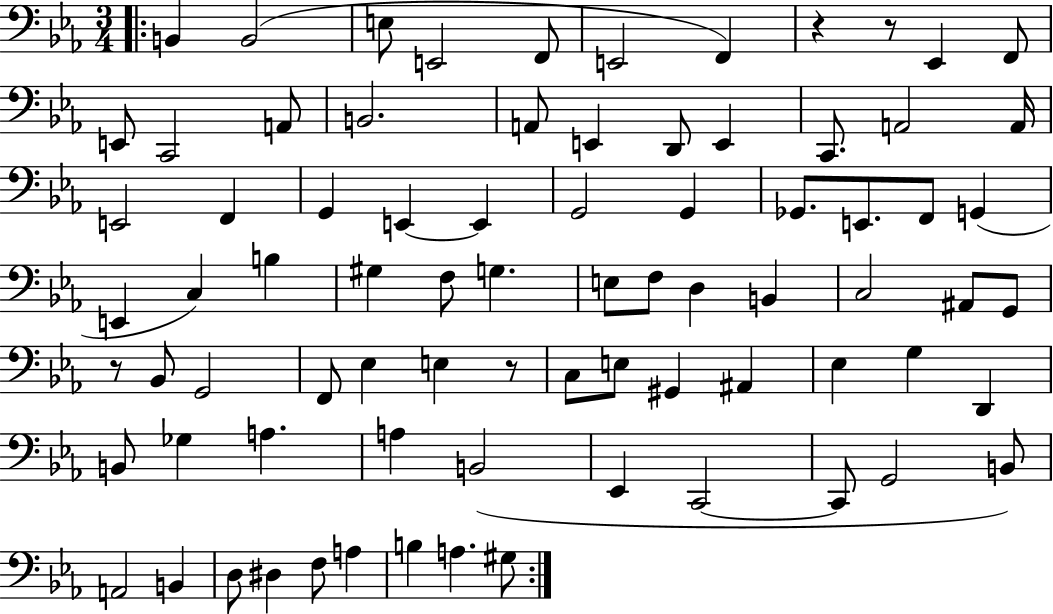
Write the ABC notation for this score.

X:1
T:
M:3/4
L:1/8
K:Eb clef=bass
|: =B,,2 (=B,,4 | =E, =E,,4 F,, | =E,,4 F,,2) | z2 z E,,2 F,, |
=E,, C,,4 =A,, | =B,,6 | =A,, =E,,2 D,, =E,,2 | C,,3/2 =A,,4 =A,,/2 |
=E,,4 F,,2 | G,,2 =E,,2- =E,,2 | G,,4 G,,2 | _G,,3/2 =E,,3/2 F,, (=G,,2 |
=E,,2 C,2) =B,2 | ^G,2 F, =G,3 | =E, F, D,2 =B,,2 | C,4 ^A,, G,, |
z B,, G,,4 | F,, E,2 =E,2 z | C, =E, ^G,,2 ^A,,2 | E,2 G,2 D,,2 |
=B,, _G,2 =A,3 | =A,2 (=B,,4 | E,,2 C,,4- | C,, G,,4 =B,,) |
=A,,4 =B,,2 | D, ^D,2 F, =A,2 | =B,2 =A,3 ^G, :|